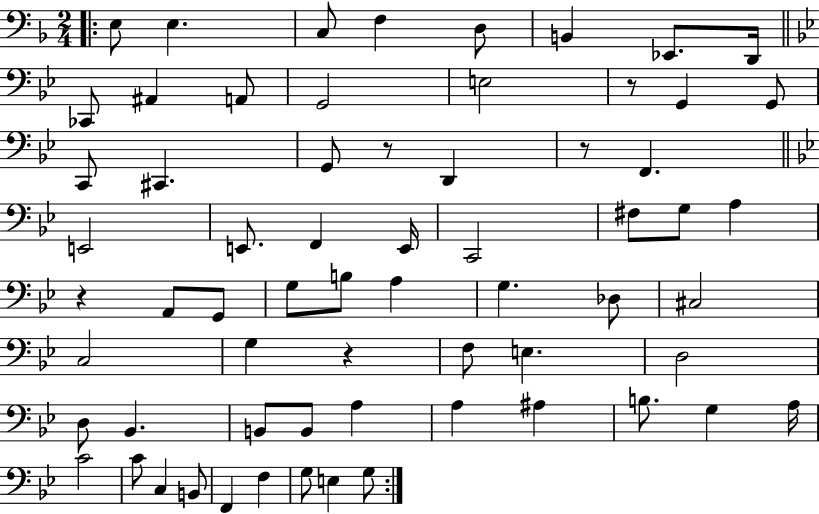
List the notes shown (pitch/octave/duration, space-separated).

E3/e E3/q. C3/e F3/q D3/e B2/q Eb2/e. D2/s Cb2/e A#2/q A2/e G2/h E3/h R/e G2/q G2/e C2/e C#2/q. G2/e R/e D2/q R/e F2/q. E2/h E2/e. F2/q E2/s C2/h F#3/e G3/e A3/q R/q A2/e G2/e G3/e B3/e A3/q G3/q. Db3/e C#3/h C3/h G3/q R/q F3/e E3/q. D3/h D3/e Bb2/q. B2/e B2/e A3/q A3/q A#3/q B3/e. G3/q A3/s C4/h C4/e C3/q B2/e F2/q F3/q G3/e E3/q G3/e